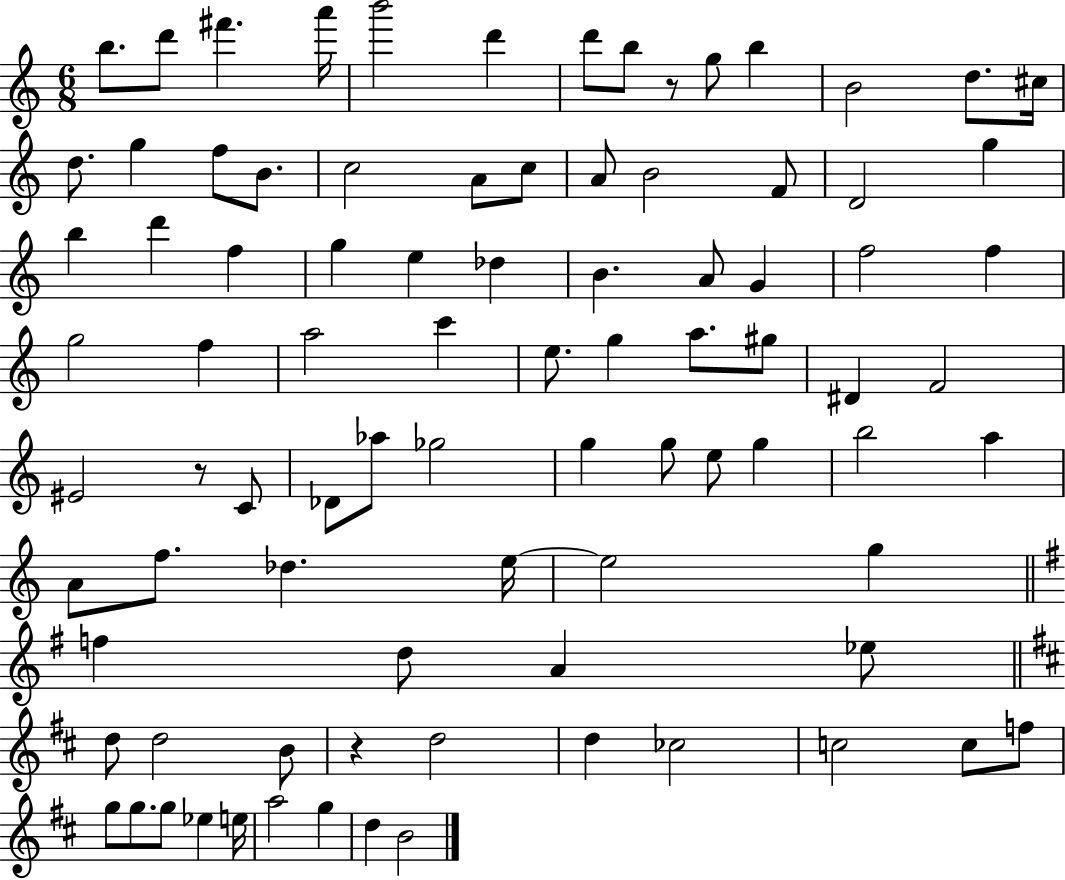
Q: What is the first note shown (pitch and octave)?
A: B5